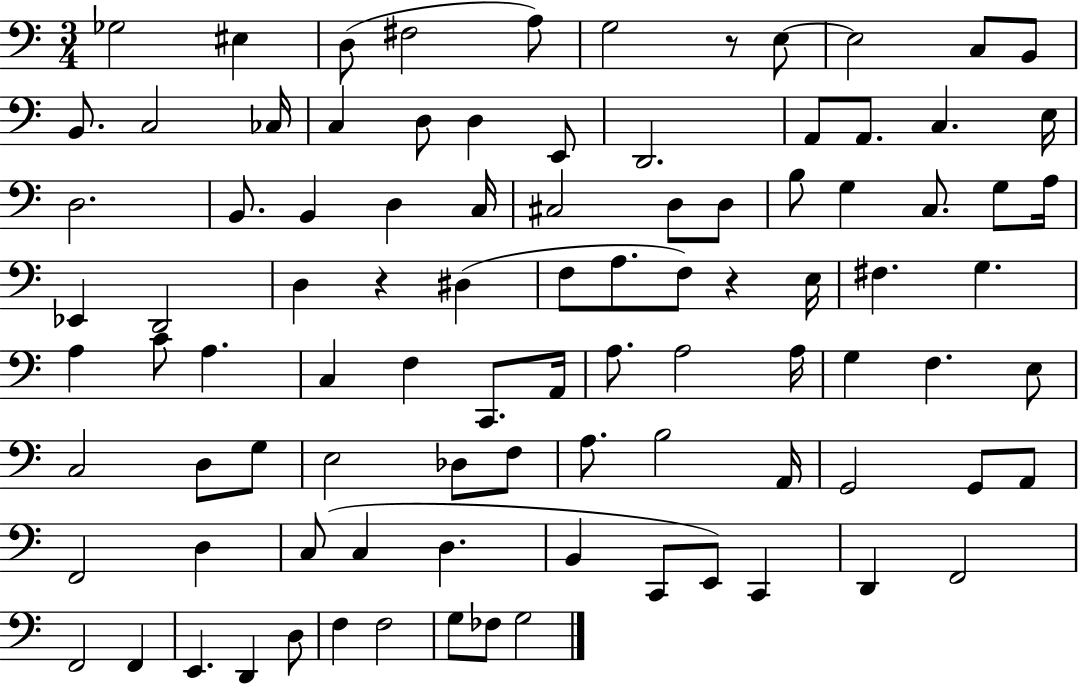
X:1
T:
M:3/4
L:1/8
K:C clef=bass
_G,4 ^E,2 | (D, ^F,4 A,) | G,4 z E,- | E,4 C, B,, |
B,,3/2 C,4 _C,/2 | C,2 D, D,2 E,, | D,,6 | A,, A,,3/2 C,3 E,/2 |
D,6 | B,,3/2 B,,2 D,2 C,/2 | ^C,4 D, D, | B, G,2 C,3/2 G, A,/2 |
_E,,2 D,,4 | D,2 z2 (^D,2 | F, A,3/2 F,) z2 E,/2 | ^F,3 G,3 |
A,2 C A,3 | C,2 F,2 C,,3/2 A,,/2 | A,3/2 A,4 A,/2 | G,2 F,3 E, |
C,4 D, G, | E,4 _D, F, | A,3/2 B,4 A,,/2 | G,,4 G,, A,, |
F,,4 D,2 | (C, C,2 D,3 | B,,2 C,, E,,) C,,2 | D,,2 F,,4 |
F,,4 F,,2 | E,,3 D,,2 D, | F,2 F,4 | G, _F, G,4 |]